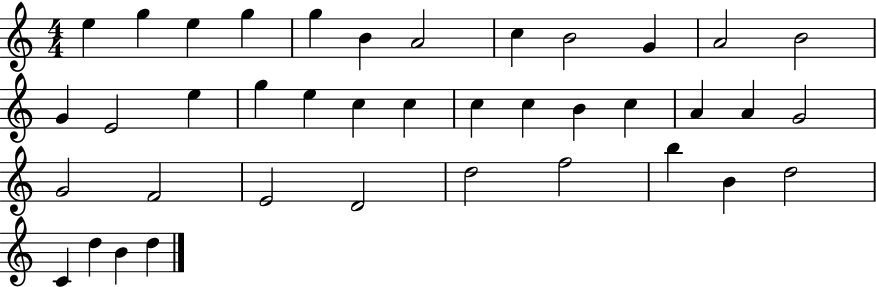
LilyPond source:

{
  \clef treble
  \numericTimeSignature
  \time 4/4
  \key c \major
  e''4 g''4 e''4 g''4 | g''4 b'4 a'2 | c''4 b'2 g'4 | a'2 b'2 | \break g'4 e'2 e''4 | g''4 e''4 c''4 c''4 | c''4 c''4 b'4 c''4 | a'4 a'4 g'2 | \break g'2 f'2 | e'2 d'2 | d''2 f''2 | b''4 b'4 d''2 | \break c'4 d''4 b'4 d''4 | \bar "|."
}